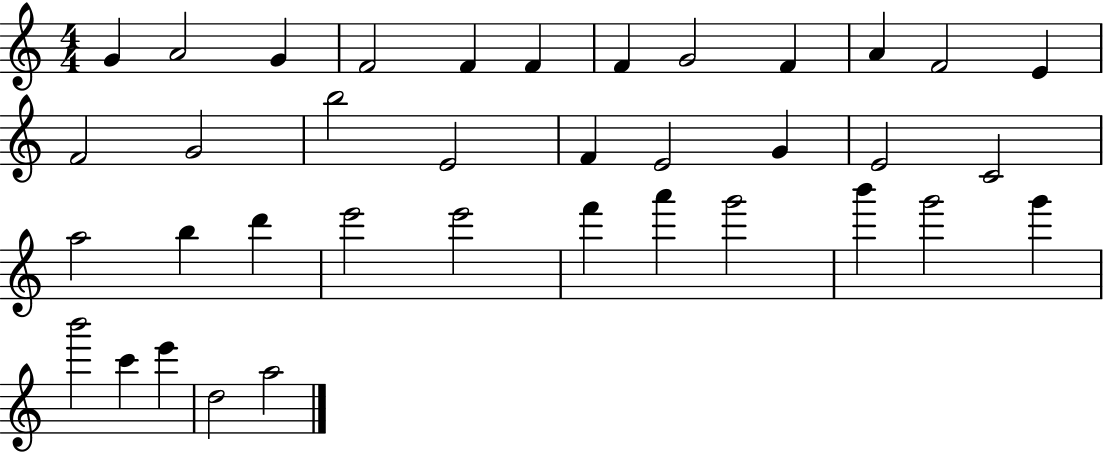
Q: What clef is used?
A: treble